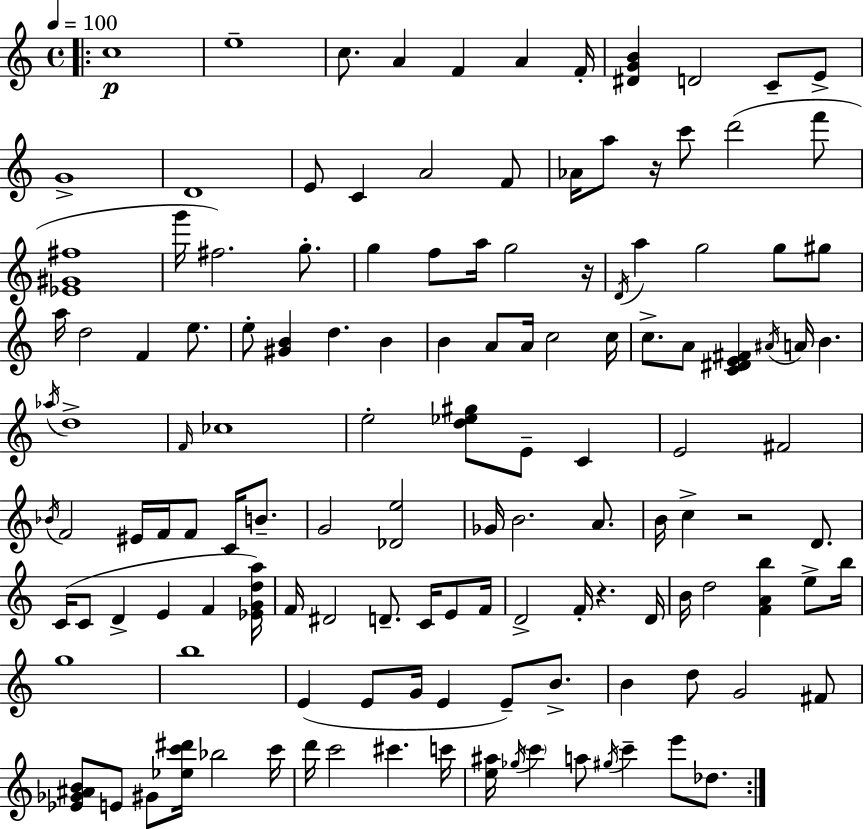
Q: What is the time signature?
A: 4/4